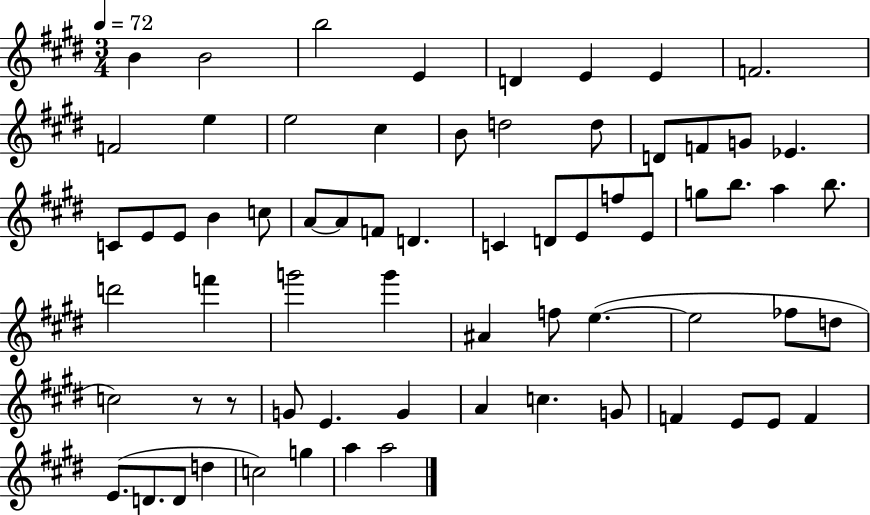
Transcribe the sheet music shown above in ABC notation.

X:1
T:
M:3/4
L:1/8
Q:1/4=72
K:E
B2 B4 | b4 E2 | =D2 E2 E2 | =F6 |
=F4 e2 | e4 c2 | B =d4 =d | =D =F =G _E3 |
=C E E B2 =c | A- A =F =D3 | =C2 =D E =f E | =g b3/2 a2 b3/2 |
=d'4 =f'2 | =g'4 =g'2 | ^A2 =f (e3- | e4 _f =d |
=c4) z z | =G E3 =G2 | A2 =c3 =G | =F2 E E =F2 |
(E3/2 =D3/2 =D =d2 | =c4) =g2 | a2 a4 |]